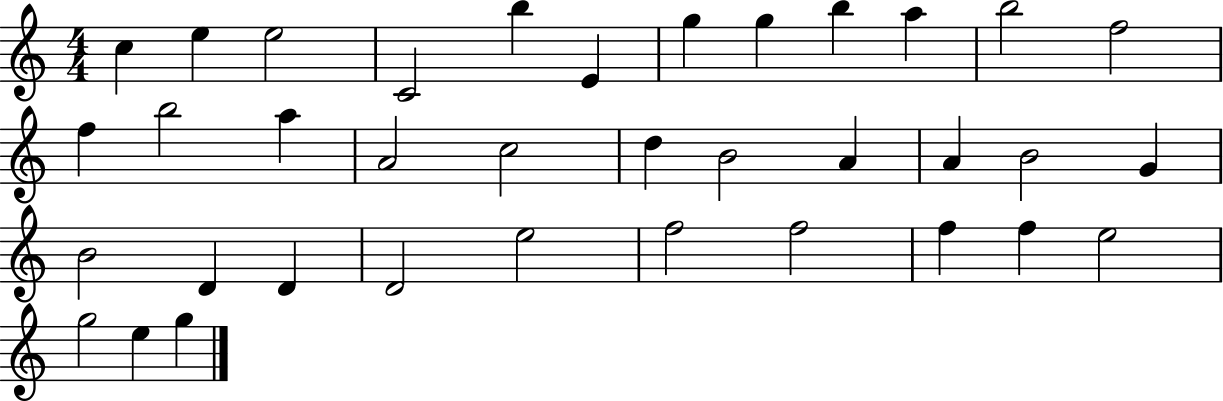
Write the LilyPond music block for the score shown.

{
  \clef treble
  \numericTimeSignature
  \time 4/4
  \key c \major
  c''4 e''4 e''2 | c'2 b''4 e'4 | g''4 g''4 b''4 a''4 | b''2 f''2 | \break f''4 b''2 a''4 | a'2 c''2 | d''4 b'2 a'4 | a'4 b'2 g'4 | \break b'2 d'4 d'4 | d'2 e''2 | f''2 f''2 | f''4 f''4 e''2 | \break g''2 e''4 g''4 | \bar "|."
}